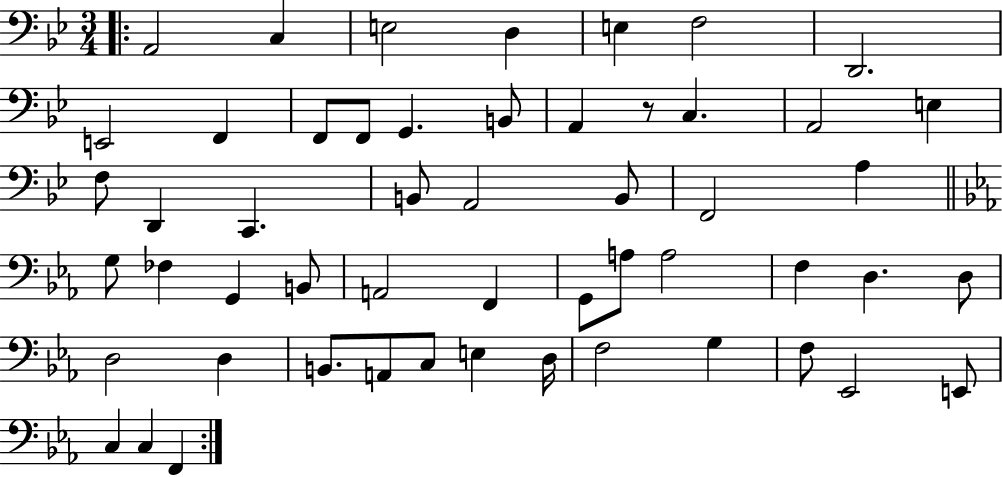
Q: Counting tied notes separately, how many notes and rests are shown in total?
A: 53